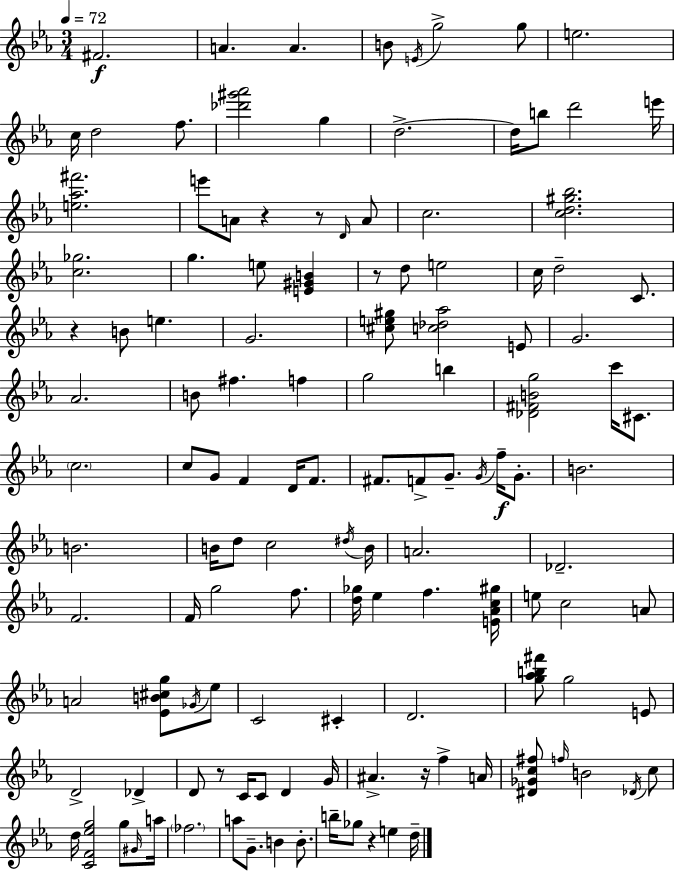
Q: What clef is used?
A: treble